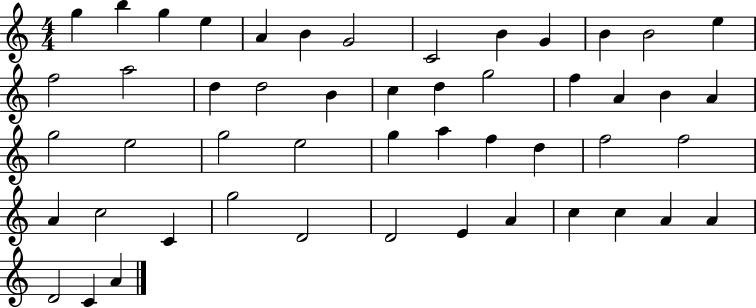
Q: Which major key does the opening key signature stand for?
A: C major